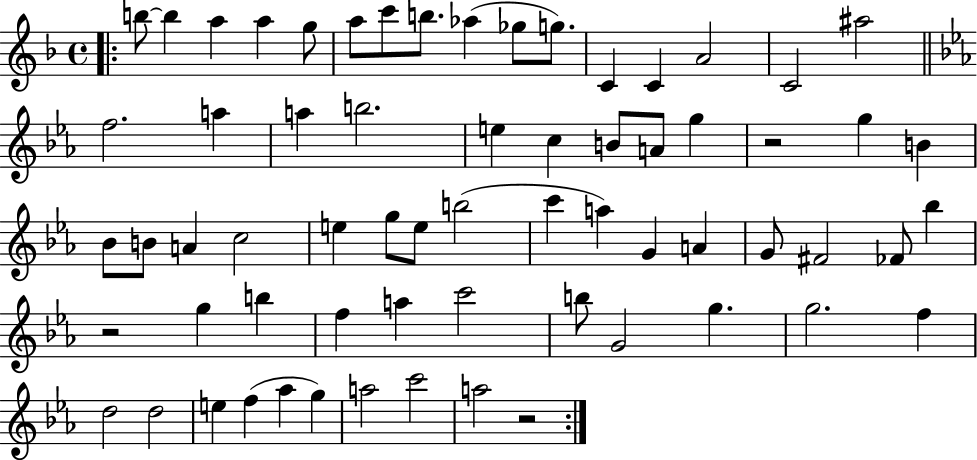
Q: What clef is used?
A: treble